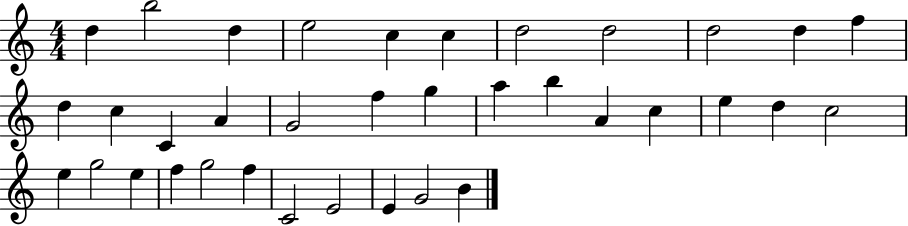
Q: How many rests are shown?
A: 0